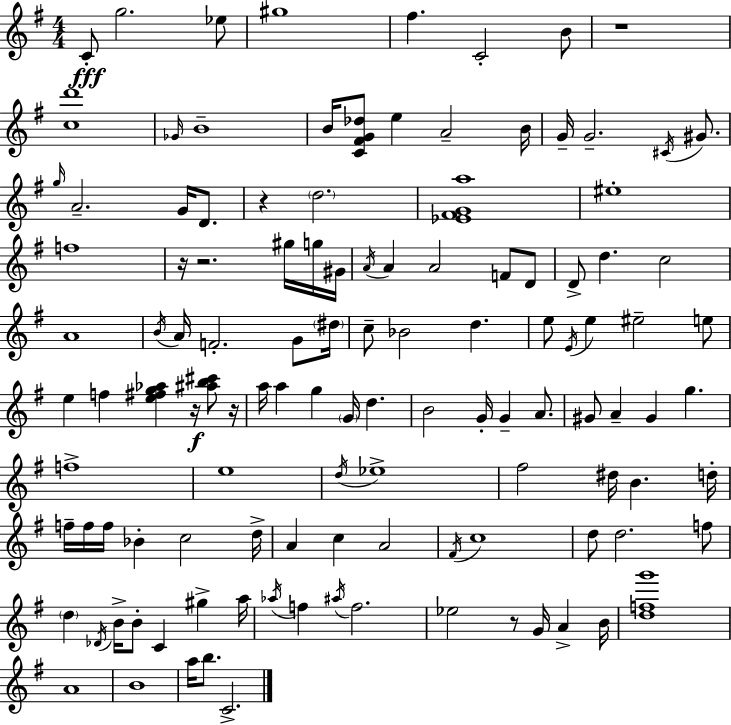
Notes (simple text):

C4/e G5/h. Eb5/e G#5/w F#5/q. C4/h B4/e R/w [C5,D6]/w {Gb4/s} B4/w B4/s [C4,F#4,G4,Db5]/e E5/q A4/h B4/s G4/s G4/h. {C#4/s} G#4/e. {G5/s} A4/h. G4/s D4/e. R/q D5/h. [Eb4,F#4,G4,A5]/w E#5/w F5/w R/s R/h. G#5/s G5/s G#4/s {A4/s} A4/q A4/h F4/e D4/e D4/e D5/q. C5/h A4/w {B4/s} A4/s F4/h. G4/e D#5/s C5/e Bb4/h D5/q. E5/e {E4/s} E5/q E#5/h E5/e E5/q F5/q [E5,F#5,G5,Ab5]/q R/s [A#5,B5,C#6]/e R/s A5/s A5/q G5/q G4/s D5/q. B4/h G4/s G4/q A4/e. G#4/e A4/q G#4/q G5/q. F5/w E5/w {D5/s} Eb5/w F#5/h D#5/s B4/q. D5/s F5/s F5/s F5/s Bb4/q C5/h D5/s A4/q C5/q A4/h {F#4/s} C5/w D5/e D5/h. F5/e D5/q {Db4/s} B4/s B4/e C4/q G#5/q A5/s {Ab5/s} F5/q {A#5/s} F5/h. Eb5/h R/e G4/s A4/q B4/s [D5,F5,G6]/w A4/w B4/w A5/s B5/e. C4/h.